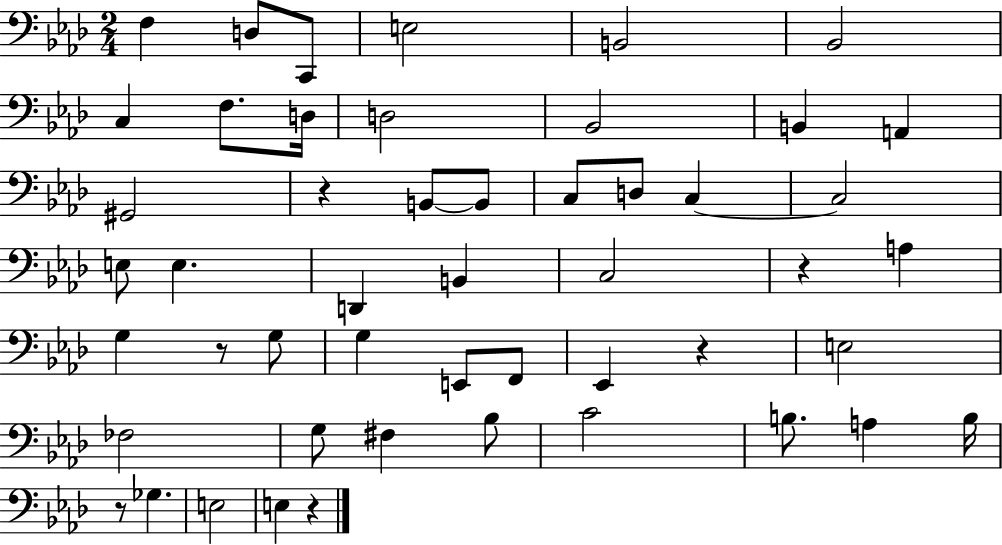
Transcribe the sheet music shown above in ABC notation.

X:1
T:
M:2/4
L:1/8
K:Ab clef=bass
F,2 =D, C,, | =E,4 | =B,,4 | B,,4 |
C,2 F,3/2 =D,/2 | =D,4 | B,,4 | =B,,2 =A,,2 |
^G,,4 | z2 =B,,- =B,, | C, =D, C,2- | C,4 |
=E, =E,3 | =D,,2 =B,,2 | C,4 | z2 =A,2 |
G,2 z G, | G,2 =E,, F,, | E,,2 z2 | =E,4 |
_F,4 | G, ^F,2 B, | C4 | =B,3/2 =A,2 =B,/2 |
z _G,3 | =E,4 | =E,2 z2 |]